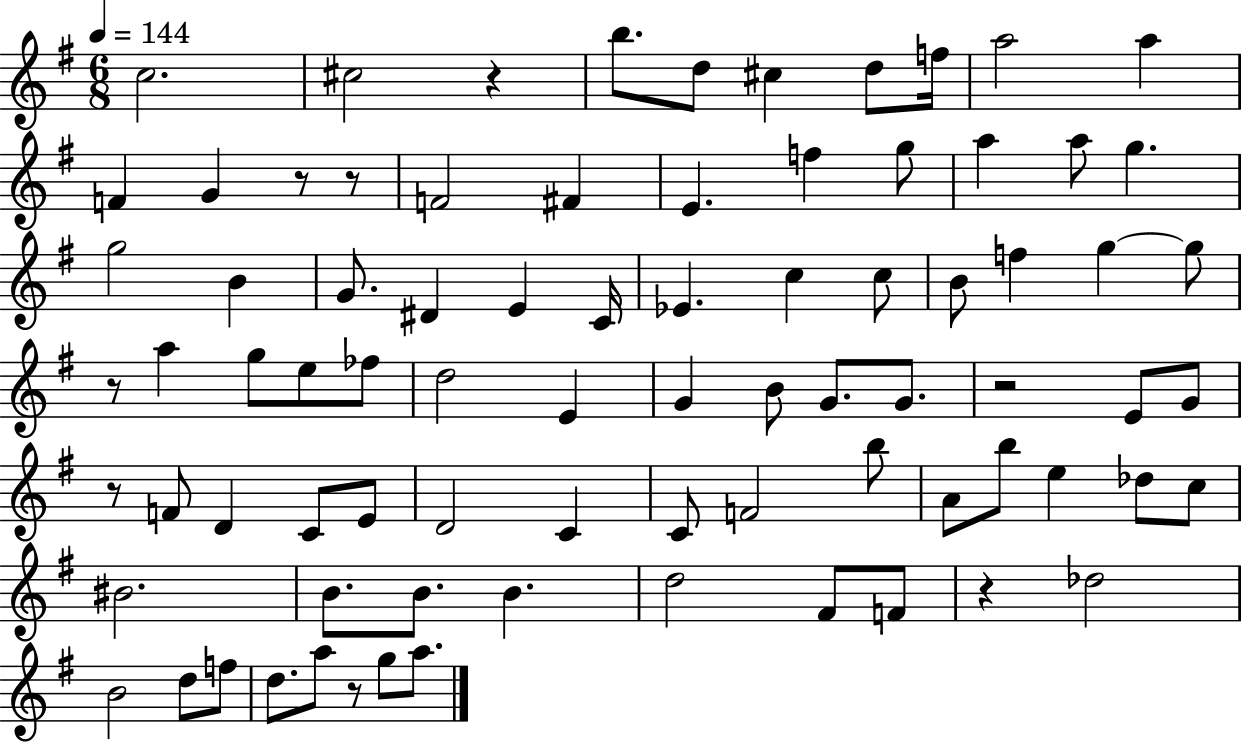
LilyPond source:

{
  \clef treble
  \numericTimeSignature
  \time 6/8
  \key g \major
  \tempo 4 = 144
  c''2. | cis''2 r4 | b''8. d''8 cis''4 d''8 f''16 | a''2 a''4 | \break f'4 g'4 r8 r8 | f'2 fis'4 | e'4. f''4 g''8 | a''4 a''8 g''4. | \break g''2 b'4 | g'8. dis'4 e'4 c'16 | ees'4. c''4 c''8 | b'8 f''4 g''4~ g''8 | \break r8 a''4 g''8 e''8 fes''8 | d''2 e'4 | g'4 b'8 g'8. g'8. | r2 e'8 g'8 | \break r8 f'8 d'4 c'8 e'8 | d'2 c'4 | c'8 f'2 b''8 | a'8 b''8 e''4 des''8 c''8 | \break bis'2. | b'8. b'8. b'4. | d''2 fis'8 f'8 | r4 des''2 | \break b'2 d''8 f''8 | d''8. a''8 r8 g''8 a''8. | \bar "|."
}